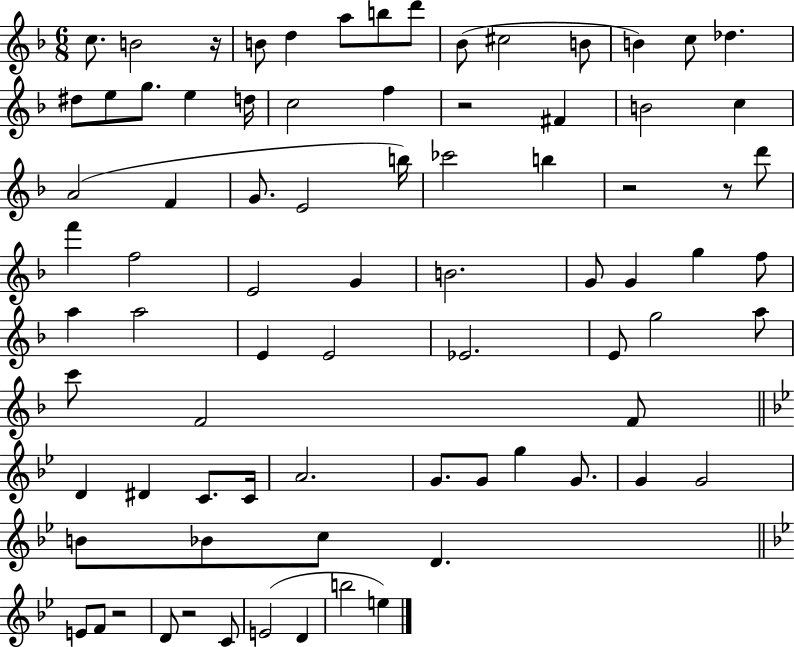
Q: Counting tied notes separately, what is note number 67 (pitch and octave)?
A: E4